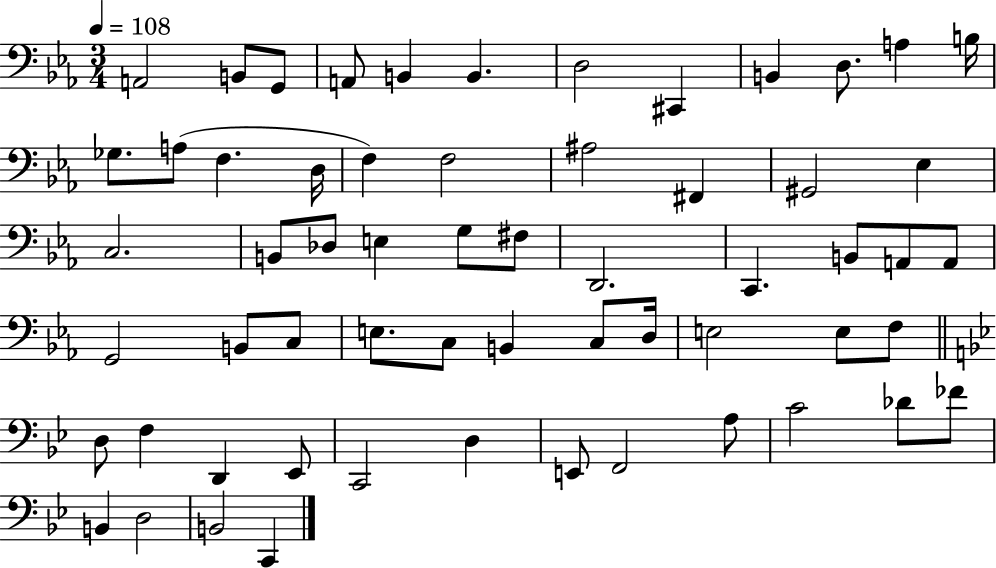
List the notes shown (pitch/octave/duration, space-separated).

A2/h B2/e G2/e A2/e B2/q B2/q. D3/h C#2/q B2/q D3/e. A3/q B3/s Gb3/e. A3/e F3/q. D3/s F3/q F3/h A#3/h F#2/q G#2/h Eb3/q C3/h. B2/e Db3/e E3/q G3/e F#3/e D2/h. C2/q. B2/e A2/e A2/e G2/h B2/e C3/e E3/e. C3/e B2/q C3/e D3/s E3/h E3/e F3/e D3/e F3/q D2/q Eb2/e C2/h D3/q E2/e F2/h A3/e C4/h Db4/e Fb4/e B2/q D3/h B2/h C2/q